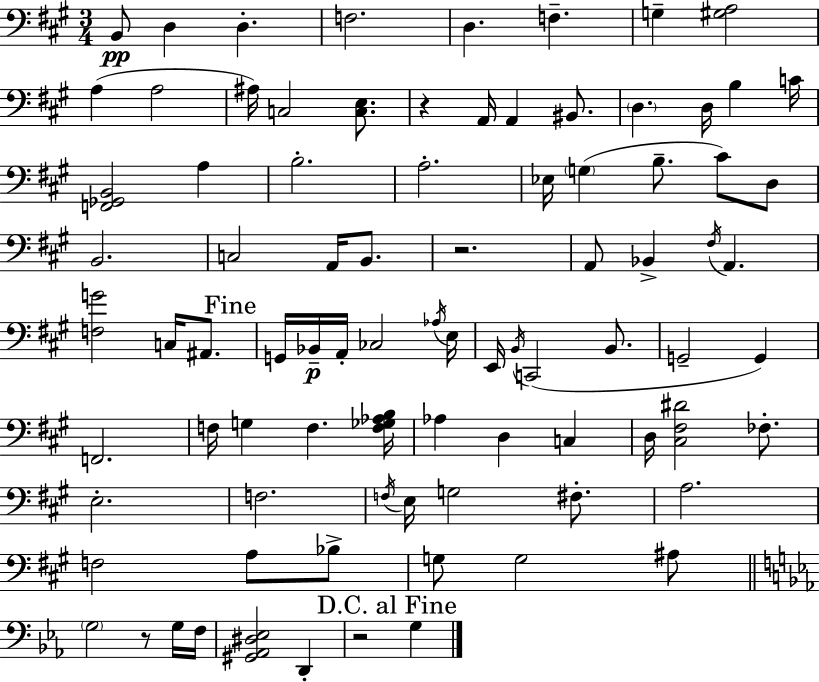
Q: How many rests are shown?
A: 4